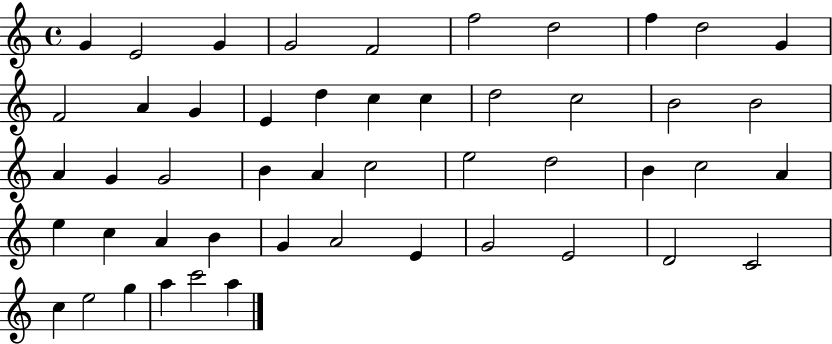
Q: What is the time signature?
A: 4/4